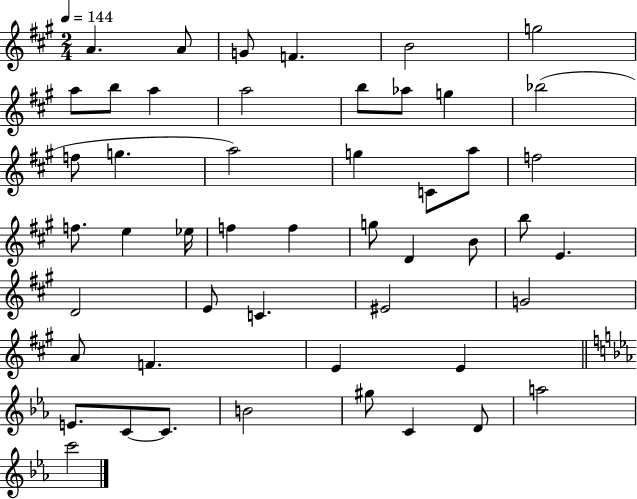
A4/q. A4/e G4/e F4/q. B4/h G5/h A5/e B5/e A5/q A5/h B5/e Ab5/e G5/q Bb5/h F5/e G5/q. A5/h G5/q C4/e A5/e F5/h F5/e. E5/q Eb5/s F5/q F5/q G5/e D4/q B4/e B5/e E4/q. D4/h E4/e C4/q. E#4/h G4/h A4/e F4/q. E4/q E4/q E4/e. C4/e C4/e. B4/h G#5/e C4/q D4/e A5/h C6/h